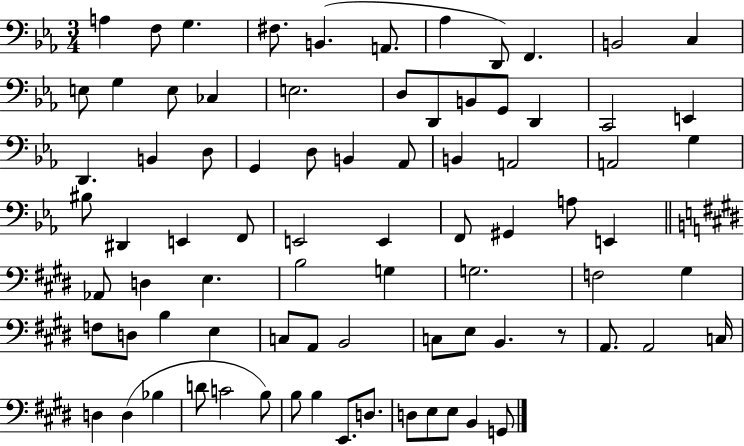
X:1
T:
M:3/4
L:1/8
K:Eb clef=bass
=A,2 F, G,3 | ^F,3/2 (=B,,3 =A,,3/2 | A,2 D,,) F,,3 | =B,,4 C,2 |
=E, G,2 =E, _C,2 | =E,6 | D, D,, =B,, G,, D,,2 | C,,4 =E,,2 |
D,,3 =B,,2 D, | G,,2 D, =B,,2 A,, | =B,,2 =A,,4 | =A,,4 G,2 |
^B, ^D,,2 =E,,2 F,, | =E,,4 =E,,2 | F,, ^G,,2 =A, =E,,2 ||
K:E clef=bass
_A,, =D,2 E,3 | B,4 =G,2 | =G,6 | =F,4 G,2 |
=F, =D, B,2 E,2 | =C, A,, B,,4 | =C, E, B,,3 z | A,,3/2 A,,4 =C,/2 |
=D,2 (=D,2 _B,2 | =D =C4 B,) | B, B,2 E,,3/2 =D,3/2 | =D, E, E, B,,2 =G,, |]